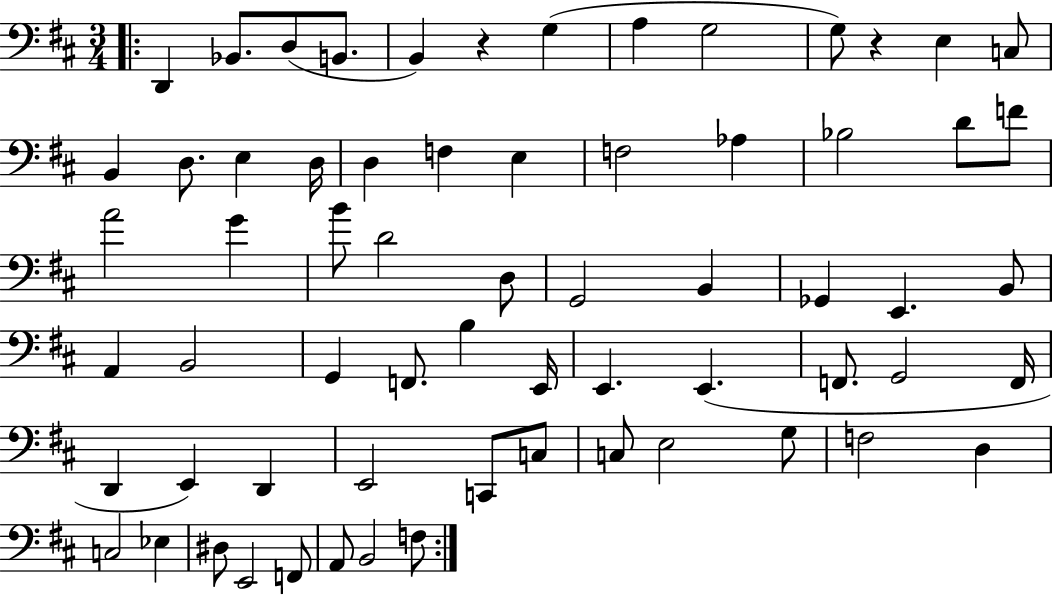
D2/q Bb2/e. D3/e B2/e. B2/q R/q G3/q A3/q G3/h G3/e R/q E3/q C3/e B2/q D3/e. E3/q D3/s D3/q F3/q E3/q F3/h Ab3/q Bb3/h D4/e F4/e A4/h G4/q B4/e D4/h D3/e G2/h B2/q Gb2/q E2/q. B2/e A2/q B2/h G2/q F2/e. B3/q E2/s E2/q. E2/q. F2/e. G2/h F2/s D2/q E2/q D2/q E2/h C2/e C3/e C3/e E3/h G3/e F3/h D3/q C3/h Eb3/q D#3/e E2/h F2/e A2/e B2/h F3/e